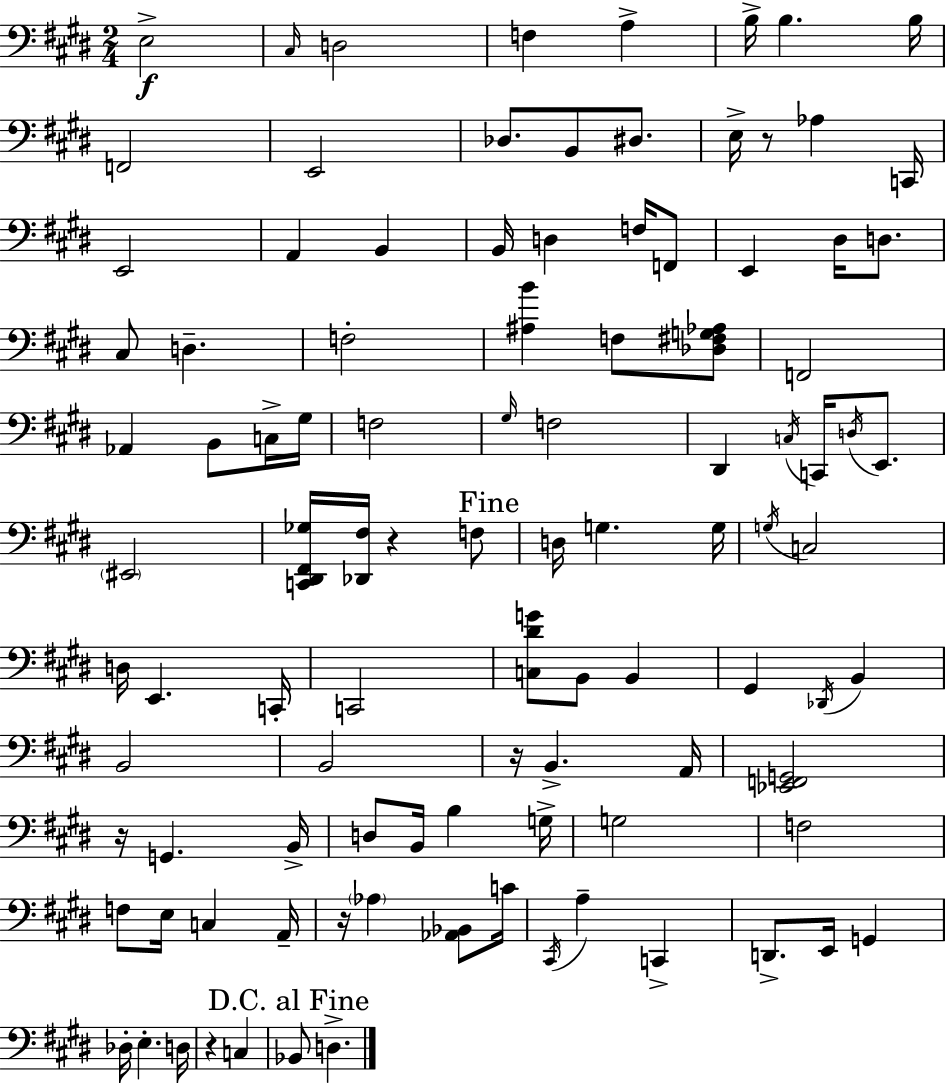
E3/h {C#3/s} D3/h F3/q A3/q B3/s B3/q. B3/s F2/h E2/h Db3/e. B2/e D#3/e. E3/s R/e Ab3/q C2/s E2/h A2/q B2/q B2/s D3/q F3/s F2/e E2/q D#3/s D3/e. C#3/e D3/q. F3/h [A#3,B4]/q F3/e [Db3,F#3,G3,Ab3]/e F2/h Ab2/q B2/e C3/s G#3/s F3/h {G#3/s} F3/h D#2/q {C3/s} C2/s {D3/s} E2/e. E#2/h [C2,D#2,F#2,Gb3]/s [Db2,F#3]/s R/q F3/e D3/s G3/q. G3/s {G3/s} C3/h D3/s E2/q. C2/s C2/h [C3,D#4,G4]/e B2/e B2/q G#2/q {Db2/s} B2/q B2/h B2/h R/s B2/q. A2/s [Eb2,F2,G2]/h R/s G2/q. B2/s D3/e B2/s B3/q G3/s G3/h F3/h F3/e E3/s C3/q A2/s R/s Ab3/q [Ab2,Bb2]/e C4/s {C#2/s} A3/q C2/q D2/e. E2/s G2/q Db3/s E3/q. D3/s R/q C3/q Bb2/e D3/q.